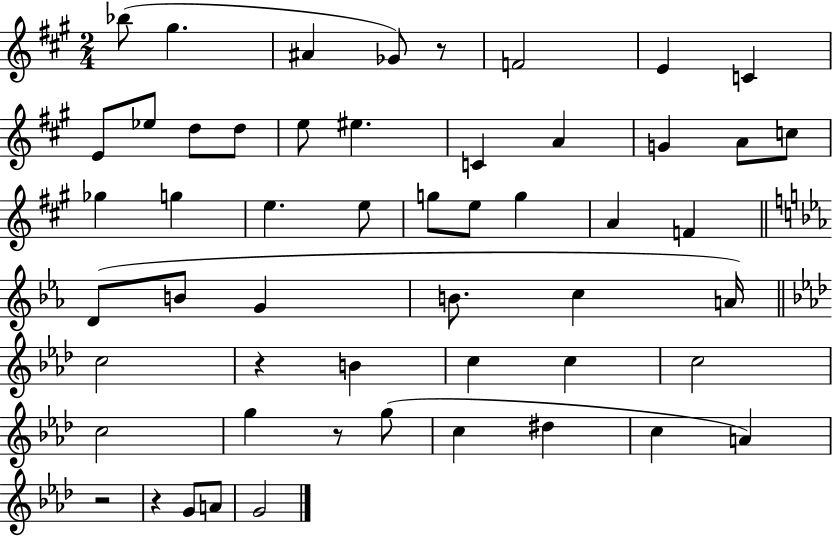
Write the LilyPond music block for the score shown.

{
  \clef treble
  \numericTimeSignature
  \time 2/4
  \key a \major
  bes''8( gis''4. | ais'4 ges'8) r8 | f'2 | e'4 c'4 | \break e'8 ees''8 d''8 d''8 | e''8 eis''4. | c'4 a'4 | g'4 a'8 c''8 | \break ges''4 g''4 | e''4. e''8 | g''8 e''8 g''4 | a'4 f'4 | \break \bar "||" \break \key ees \major d'8( b'8 g'4 | b'8. c''4 a'16) | \bar "||" \break \key aes \major c''2 | r4 b'4 | c''4 c''4 | c''2 | \break c''2 | g''4 r8 g''8( | c''4 dis''4 | c''4 a'4) | \break r2 | r4 g'8 a'8 | g'2 | \bar "|."
}